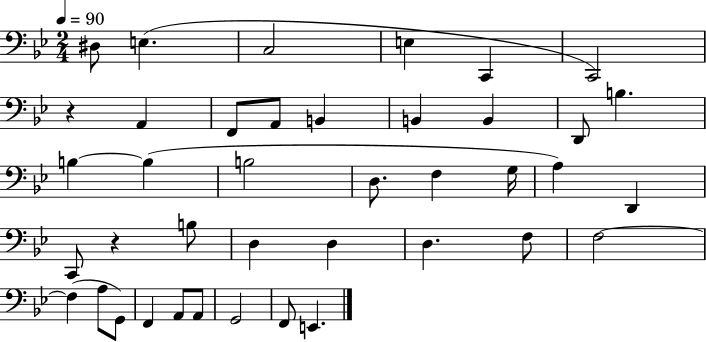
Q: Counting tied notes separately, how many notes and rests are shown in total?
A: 40